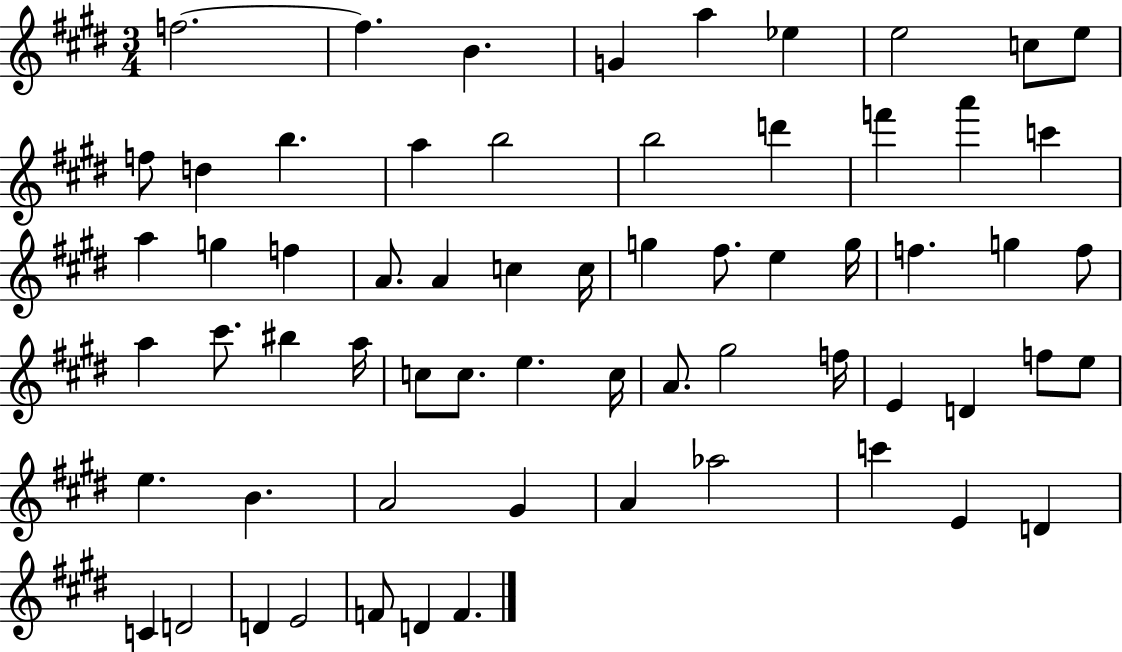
X:1
T:
M:3/4
L:1/8
K:E
=f6- | =f3 B3 | =G2 a2 _e2 | e4 =c e |
=f =d2 b3 | a2 b4 | b4 =d'2 | =f'2 a'2 =c'2 |
a2 =g2 =f2 | A3/2 A2 =c2 =c/2 | =g2 f3/2 e2 =g/2 | =f3 =g2 =f |
a2 c'3/2 ^b2 a/2 | =c =c3/2 e3 =c/2 | A3/2 g4 =f/2 | E2 =D2 =f e |
e3 B3 | A4 G2 | A2 _a4 | =c'2 E2 =D2 |
=C2 =D4 | =D2 E4 | =F =D2 =F3 |]